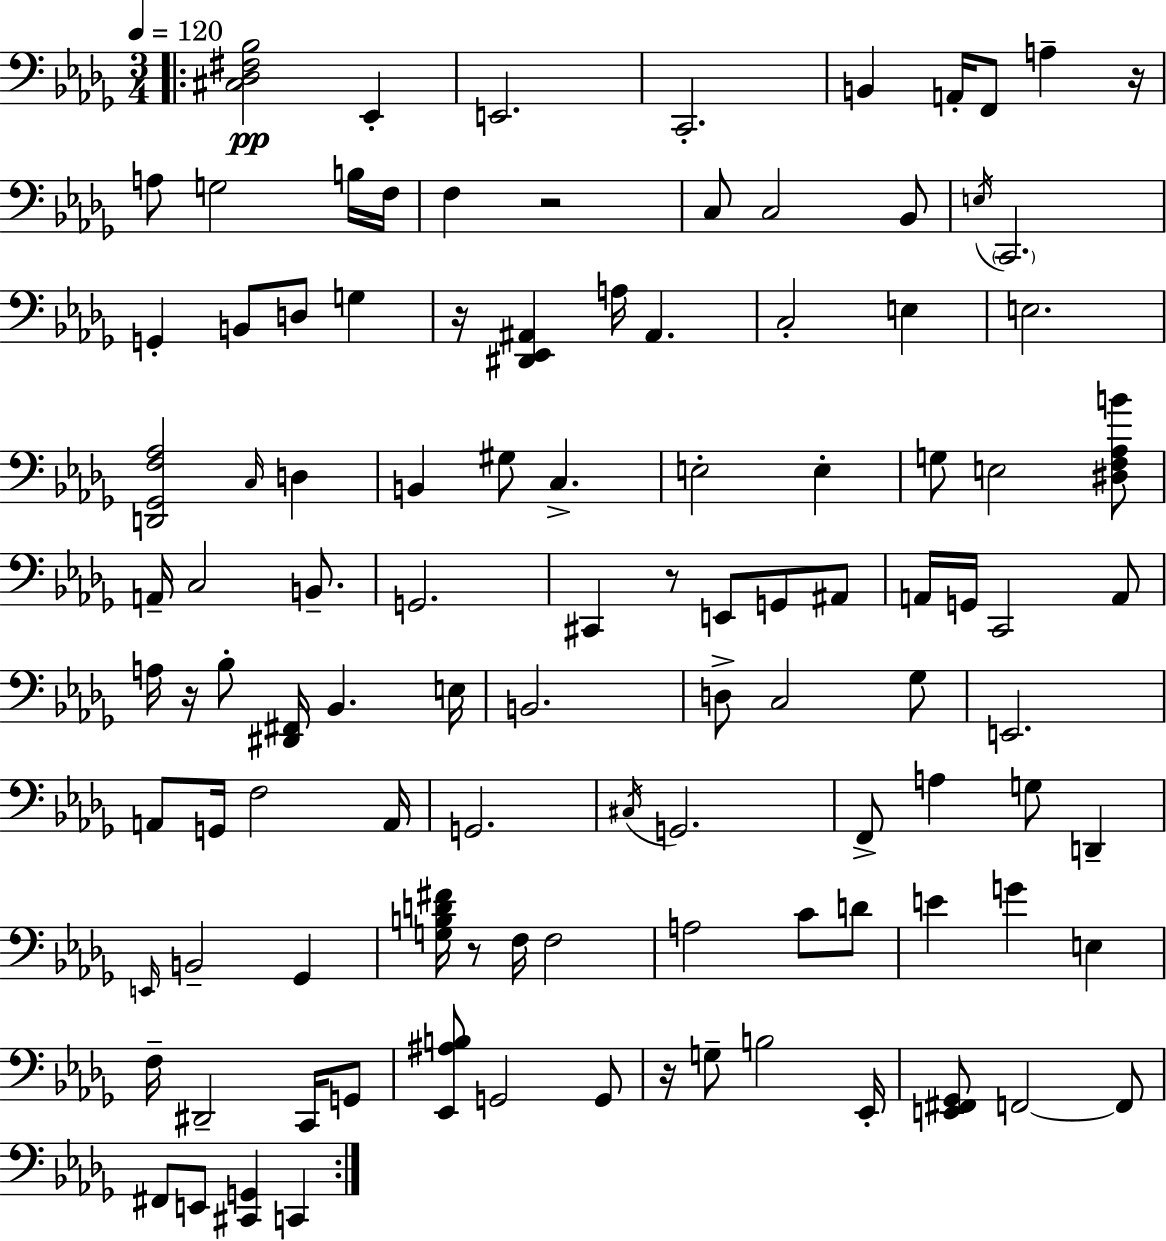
[C#3,Db3,F#3,Bb3]/h Eb2/q E2/h. C2/h. B2/q A2/s F2/e A3/q R/s A3/e G3/h B3/s F3/s F3/q R/h C3/e C3/h Bb2/e {E3/s} C2/h. G2/q B2/e D3/e G3/q R/s [D#2,Eb2,A#2]/q A3/s A#2/q. C3/h E3/q E3/h. [D2,Gb2,F3,Ab3]/h {C3/s} D3/q B2/q G#3/e C3/q. E3/h E3/q G3/e E3/h [D#3,F3,Ab3,B4]/e A2/s C3/h B2/e. G2/h. C#2/q R/e E2/e G2/e A#2/e A2/s G2/s C2/h A2/e A3/s R/s Bb3/e [D#2,F#2]/s Bb2/q. E3/s B2/h. D3/e C3/h Gb3/e E2/h. A2/e G2/s F3/h A2/s G2/h. {C#3/s} G2/h. F2/e A3/q G3/e D2/q {E2/s} B2/h Gb2/q [G3,B3,D4,F#4]/s R/e F3/s F3/h A3/h C4/e D4/e E4/q G4/q E3/q F3/s D#2/h C2/s G2/e [Eb2,A#3,B3]/e G2/h G2/e R/s G3/e B3/h Eb2/s [E2,F#2,Gb2]/e F2/h F2/e F#2/e E2/e [C#2,G2]/q C2/q